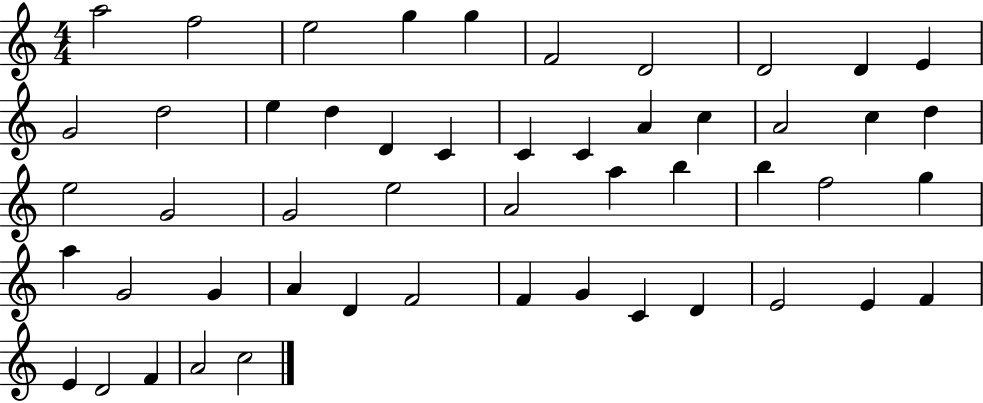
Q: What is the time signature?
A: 4/4